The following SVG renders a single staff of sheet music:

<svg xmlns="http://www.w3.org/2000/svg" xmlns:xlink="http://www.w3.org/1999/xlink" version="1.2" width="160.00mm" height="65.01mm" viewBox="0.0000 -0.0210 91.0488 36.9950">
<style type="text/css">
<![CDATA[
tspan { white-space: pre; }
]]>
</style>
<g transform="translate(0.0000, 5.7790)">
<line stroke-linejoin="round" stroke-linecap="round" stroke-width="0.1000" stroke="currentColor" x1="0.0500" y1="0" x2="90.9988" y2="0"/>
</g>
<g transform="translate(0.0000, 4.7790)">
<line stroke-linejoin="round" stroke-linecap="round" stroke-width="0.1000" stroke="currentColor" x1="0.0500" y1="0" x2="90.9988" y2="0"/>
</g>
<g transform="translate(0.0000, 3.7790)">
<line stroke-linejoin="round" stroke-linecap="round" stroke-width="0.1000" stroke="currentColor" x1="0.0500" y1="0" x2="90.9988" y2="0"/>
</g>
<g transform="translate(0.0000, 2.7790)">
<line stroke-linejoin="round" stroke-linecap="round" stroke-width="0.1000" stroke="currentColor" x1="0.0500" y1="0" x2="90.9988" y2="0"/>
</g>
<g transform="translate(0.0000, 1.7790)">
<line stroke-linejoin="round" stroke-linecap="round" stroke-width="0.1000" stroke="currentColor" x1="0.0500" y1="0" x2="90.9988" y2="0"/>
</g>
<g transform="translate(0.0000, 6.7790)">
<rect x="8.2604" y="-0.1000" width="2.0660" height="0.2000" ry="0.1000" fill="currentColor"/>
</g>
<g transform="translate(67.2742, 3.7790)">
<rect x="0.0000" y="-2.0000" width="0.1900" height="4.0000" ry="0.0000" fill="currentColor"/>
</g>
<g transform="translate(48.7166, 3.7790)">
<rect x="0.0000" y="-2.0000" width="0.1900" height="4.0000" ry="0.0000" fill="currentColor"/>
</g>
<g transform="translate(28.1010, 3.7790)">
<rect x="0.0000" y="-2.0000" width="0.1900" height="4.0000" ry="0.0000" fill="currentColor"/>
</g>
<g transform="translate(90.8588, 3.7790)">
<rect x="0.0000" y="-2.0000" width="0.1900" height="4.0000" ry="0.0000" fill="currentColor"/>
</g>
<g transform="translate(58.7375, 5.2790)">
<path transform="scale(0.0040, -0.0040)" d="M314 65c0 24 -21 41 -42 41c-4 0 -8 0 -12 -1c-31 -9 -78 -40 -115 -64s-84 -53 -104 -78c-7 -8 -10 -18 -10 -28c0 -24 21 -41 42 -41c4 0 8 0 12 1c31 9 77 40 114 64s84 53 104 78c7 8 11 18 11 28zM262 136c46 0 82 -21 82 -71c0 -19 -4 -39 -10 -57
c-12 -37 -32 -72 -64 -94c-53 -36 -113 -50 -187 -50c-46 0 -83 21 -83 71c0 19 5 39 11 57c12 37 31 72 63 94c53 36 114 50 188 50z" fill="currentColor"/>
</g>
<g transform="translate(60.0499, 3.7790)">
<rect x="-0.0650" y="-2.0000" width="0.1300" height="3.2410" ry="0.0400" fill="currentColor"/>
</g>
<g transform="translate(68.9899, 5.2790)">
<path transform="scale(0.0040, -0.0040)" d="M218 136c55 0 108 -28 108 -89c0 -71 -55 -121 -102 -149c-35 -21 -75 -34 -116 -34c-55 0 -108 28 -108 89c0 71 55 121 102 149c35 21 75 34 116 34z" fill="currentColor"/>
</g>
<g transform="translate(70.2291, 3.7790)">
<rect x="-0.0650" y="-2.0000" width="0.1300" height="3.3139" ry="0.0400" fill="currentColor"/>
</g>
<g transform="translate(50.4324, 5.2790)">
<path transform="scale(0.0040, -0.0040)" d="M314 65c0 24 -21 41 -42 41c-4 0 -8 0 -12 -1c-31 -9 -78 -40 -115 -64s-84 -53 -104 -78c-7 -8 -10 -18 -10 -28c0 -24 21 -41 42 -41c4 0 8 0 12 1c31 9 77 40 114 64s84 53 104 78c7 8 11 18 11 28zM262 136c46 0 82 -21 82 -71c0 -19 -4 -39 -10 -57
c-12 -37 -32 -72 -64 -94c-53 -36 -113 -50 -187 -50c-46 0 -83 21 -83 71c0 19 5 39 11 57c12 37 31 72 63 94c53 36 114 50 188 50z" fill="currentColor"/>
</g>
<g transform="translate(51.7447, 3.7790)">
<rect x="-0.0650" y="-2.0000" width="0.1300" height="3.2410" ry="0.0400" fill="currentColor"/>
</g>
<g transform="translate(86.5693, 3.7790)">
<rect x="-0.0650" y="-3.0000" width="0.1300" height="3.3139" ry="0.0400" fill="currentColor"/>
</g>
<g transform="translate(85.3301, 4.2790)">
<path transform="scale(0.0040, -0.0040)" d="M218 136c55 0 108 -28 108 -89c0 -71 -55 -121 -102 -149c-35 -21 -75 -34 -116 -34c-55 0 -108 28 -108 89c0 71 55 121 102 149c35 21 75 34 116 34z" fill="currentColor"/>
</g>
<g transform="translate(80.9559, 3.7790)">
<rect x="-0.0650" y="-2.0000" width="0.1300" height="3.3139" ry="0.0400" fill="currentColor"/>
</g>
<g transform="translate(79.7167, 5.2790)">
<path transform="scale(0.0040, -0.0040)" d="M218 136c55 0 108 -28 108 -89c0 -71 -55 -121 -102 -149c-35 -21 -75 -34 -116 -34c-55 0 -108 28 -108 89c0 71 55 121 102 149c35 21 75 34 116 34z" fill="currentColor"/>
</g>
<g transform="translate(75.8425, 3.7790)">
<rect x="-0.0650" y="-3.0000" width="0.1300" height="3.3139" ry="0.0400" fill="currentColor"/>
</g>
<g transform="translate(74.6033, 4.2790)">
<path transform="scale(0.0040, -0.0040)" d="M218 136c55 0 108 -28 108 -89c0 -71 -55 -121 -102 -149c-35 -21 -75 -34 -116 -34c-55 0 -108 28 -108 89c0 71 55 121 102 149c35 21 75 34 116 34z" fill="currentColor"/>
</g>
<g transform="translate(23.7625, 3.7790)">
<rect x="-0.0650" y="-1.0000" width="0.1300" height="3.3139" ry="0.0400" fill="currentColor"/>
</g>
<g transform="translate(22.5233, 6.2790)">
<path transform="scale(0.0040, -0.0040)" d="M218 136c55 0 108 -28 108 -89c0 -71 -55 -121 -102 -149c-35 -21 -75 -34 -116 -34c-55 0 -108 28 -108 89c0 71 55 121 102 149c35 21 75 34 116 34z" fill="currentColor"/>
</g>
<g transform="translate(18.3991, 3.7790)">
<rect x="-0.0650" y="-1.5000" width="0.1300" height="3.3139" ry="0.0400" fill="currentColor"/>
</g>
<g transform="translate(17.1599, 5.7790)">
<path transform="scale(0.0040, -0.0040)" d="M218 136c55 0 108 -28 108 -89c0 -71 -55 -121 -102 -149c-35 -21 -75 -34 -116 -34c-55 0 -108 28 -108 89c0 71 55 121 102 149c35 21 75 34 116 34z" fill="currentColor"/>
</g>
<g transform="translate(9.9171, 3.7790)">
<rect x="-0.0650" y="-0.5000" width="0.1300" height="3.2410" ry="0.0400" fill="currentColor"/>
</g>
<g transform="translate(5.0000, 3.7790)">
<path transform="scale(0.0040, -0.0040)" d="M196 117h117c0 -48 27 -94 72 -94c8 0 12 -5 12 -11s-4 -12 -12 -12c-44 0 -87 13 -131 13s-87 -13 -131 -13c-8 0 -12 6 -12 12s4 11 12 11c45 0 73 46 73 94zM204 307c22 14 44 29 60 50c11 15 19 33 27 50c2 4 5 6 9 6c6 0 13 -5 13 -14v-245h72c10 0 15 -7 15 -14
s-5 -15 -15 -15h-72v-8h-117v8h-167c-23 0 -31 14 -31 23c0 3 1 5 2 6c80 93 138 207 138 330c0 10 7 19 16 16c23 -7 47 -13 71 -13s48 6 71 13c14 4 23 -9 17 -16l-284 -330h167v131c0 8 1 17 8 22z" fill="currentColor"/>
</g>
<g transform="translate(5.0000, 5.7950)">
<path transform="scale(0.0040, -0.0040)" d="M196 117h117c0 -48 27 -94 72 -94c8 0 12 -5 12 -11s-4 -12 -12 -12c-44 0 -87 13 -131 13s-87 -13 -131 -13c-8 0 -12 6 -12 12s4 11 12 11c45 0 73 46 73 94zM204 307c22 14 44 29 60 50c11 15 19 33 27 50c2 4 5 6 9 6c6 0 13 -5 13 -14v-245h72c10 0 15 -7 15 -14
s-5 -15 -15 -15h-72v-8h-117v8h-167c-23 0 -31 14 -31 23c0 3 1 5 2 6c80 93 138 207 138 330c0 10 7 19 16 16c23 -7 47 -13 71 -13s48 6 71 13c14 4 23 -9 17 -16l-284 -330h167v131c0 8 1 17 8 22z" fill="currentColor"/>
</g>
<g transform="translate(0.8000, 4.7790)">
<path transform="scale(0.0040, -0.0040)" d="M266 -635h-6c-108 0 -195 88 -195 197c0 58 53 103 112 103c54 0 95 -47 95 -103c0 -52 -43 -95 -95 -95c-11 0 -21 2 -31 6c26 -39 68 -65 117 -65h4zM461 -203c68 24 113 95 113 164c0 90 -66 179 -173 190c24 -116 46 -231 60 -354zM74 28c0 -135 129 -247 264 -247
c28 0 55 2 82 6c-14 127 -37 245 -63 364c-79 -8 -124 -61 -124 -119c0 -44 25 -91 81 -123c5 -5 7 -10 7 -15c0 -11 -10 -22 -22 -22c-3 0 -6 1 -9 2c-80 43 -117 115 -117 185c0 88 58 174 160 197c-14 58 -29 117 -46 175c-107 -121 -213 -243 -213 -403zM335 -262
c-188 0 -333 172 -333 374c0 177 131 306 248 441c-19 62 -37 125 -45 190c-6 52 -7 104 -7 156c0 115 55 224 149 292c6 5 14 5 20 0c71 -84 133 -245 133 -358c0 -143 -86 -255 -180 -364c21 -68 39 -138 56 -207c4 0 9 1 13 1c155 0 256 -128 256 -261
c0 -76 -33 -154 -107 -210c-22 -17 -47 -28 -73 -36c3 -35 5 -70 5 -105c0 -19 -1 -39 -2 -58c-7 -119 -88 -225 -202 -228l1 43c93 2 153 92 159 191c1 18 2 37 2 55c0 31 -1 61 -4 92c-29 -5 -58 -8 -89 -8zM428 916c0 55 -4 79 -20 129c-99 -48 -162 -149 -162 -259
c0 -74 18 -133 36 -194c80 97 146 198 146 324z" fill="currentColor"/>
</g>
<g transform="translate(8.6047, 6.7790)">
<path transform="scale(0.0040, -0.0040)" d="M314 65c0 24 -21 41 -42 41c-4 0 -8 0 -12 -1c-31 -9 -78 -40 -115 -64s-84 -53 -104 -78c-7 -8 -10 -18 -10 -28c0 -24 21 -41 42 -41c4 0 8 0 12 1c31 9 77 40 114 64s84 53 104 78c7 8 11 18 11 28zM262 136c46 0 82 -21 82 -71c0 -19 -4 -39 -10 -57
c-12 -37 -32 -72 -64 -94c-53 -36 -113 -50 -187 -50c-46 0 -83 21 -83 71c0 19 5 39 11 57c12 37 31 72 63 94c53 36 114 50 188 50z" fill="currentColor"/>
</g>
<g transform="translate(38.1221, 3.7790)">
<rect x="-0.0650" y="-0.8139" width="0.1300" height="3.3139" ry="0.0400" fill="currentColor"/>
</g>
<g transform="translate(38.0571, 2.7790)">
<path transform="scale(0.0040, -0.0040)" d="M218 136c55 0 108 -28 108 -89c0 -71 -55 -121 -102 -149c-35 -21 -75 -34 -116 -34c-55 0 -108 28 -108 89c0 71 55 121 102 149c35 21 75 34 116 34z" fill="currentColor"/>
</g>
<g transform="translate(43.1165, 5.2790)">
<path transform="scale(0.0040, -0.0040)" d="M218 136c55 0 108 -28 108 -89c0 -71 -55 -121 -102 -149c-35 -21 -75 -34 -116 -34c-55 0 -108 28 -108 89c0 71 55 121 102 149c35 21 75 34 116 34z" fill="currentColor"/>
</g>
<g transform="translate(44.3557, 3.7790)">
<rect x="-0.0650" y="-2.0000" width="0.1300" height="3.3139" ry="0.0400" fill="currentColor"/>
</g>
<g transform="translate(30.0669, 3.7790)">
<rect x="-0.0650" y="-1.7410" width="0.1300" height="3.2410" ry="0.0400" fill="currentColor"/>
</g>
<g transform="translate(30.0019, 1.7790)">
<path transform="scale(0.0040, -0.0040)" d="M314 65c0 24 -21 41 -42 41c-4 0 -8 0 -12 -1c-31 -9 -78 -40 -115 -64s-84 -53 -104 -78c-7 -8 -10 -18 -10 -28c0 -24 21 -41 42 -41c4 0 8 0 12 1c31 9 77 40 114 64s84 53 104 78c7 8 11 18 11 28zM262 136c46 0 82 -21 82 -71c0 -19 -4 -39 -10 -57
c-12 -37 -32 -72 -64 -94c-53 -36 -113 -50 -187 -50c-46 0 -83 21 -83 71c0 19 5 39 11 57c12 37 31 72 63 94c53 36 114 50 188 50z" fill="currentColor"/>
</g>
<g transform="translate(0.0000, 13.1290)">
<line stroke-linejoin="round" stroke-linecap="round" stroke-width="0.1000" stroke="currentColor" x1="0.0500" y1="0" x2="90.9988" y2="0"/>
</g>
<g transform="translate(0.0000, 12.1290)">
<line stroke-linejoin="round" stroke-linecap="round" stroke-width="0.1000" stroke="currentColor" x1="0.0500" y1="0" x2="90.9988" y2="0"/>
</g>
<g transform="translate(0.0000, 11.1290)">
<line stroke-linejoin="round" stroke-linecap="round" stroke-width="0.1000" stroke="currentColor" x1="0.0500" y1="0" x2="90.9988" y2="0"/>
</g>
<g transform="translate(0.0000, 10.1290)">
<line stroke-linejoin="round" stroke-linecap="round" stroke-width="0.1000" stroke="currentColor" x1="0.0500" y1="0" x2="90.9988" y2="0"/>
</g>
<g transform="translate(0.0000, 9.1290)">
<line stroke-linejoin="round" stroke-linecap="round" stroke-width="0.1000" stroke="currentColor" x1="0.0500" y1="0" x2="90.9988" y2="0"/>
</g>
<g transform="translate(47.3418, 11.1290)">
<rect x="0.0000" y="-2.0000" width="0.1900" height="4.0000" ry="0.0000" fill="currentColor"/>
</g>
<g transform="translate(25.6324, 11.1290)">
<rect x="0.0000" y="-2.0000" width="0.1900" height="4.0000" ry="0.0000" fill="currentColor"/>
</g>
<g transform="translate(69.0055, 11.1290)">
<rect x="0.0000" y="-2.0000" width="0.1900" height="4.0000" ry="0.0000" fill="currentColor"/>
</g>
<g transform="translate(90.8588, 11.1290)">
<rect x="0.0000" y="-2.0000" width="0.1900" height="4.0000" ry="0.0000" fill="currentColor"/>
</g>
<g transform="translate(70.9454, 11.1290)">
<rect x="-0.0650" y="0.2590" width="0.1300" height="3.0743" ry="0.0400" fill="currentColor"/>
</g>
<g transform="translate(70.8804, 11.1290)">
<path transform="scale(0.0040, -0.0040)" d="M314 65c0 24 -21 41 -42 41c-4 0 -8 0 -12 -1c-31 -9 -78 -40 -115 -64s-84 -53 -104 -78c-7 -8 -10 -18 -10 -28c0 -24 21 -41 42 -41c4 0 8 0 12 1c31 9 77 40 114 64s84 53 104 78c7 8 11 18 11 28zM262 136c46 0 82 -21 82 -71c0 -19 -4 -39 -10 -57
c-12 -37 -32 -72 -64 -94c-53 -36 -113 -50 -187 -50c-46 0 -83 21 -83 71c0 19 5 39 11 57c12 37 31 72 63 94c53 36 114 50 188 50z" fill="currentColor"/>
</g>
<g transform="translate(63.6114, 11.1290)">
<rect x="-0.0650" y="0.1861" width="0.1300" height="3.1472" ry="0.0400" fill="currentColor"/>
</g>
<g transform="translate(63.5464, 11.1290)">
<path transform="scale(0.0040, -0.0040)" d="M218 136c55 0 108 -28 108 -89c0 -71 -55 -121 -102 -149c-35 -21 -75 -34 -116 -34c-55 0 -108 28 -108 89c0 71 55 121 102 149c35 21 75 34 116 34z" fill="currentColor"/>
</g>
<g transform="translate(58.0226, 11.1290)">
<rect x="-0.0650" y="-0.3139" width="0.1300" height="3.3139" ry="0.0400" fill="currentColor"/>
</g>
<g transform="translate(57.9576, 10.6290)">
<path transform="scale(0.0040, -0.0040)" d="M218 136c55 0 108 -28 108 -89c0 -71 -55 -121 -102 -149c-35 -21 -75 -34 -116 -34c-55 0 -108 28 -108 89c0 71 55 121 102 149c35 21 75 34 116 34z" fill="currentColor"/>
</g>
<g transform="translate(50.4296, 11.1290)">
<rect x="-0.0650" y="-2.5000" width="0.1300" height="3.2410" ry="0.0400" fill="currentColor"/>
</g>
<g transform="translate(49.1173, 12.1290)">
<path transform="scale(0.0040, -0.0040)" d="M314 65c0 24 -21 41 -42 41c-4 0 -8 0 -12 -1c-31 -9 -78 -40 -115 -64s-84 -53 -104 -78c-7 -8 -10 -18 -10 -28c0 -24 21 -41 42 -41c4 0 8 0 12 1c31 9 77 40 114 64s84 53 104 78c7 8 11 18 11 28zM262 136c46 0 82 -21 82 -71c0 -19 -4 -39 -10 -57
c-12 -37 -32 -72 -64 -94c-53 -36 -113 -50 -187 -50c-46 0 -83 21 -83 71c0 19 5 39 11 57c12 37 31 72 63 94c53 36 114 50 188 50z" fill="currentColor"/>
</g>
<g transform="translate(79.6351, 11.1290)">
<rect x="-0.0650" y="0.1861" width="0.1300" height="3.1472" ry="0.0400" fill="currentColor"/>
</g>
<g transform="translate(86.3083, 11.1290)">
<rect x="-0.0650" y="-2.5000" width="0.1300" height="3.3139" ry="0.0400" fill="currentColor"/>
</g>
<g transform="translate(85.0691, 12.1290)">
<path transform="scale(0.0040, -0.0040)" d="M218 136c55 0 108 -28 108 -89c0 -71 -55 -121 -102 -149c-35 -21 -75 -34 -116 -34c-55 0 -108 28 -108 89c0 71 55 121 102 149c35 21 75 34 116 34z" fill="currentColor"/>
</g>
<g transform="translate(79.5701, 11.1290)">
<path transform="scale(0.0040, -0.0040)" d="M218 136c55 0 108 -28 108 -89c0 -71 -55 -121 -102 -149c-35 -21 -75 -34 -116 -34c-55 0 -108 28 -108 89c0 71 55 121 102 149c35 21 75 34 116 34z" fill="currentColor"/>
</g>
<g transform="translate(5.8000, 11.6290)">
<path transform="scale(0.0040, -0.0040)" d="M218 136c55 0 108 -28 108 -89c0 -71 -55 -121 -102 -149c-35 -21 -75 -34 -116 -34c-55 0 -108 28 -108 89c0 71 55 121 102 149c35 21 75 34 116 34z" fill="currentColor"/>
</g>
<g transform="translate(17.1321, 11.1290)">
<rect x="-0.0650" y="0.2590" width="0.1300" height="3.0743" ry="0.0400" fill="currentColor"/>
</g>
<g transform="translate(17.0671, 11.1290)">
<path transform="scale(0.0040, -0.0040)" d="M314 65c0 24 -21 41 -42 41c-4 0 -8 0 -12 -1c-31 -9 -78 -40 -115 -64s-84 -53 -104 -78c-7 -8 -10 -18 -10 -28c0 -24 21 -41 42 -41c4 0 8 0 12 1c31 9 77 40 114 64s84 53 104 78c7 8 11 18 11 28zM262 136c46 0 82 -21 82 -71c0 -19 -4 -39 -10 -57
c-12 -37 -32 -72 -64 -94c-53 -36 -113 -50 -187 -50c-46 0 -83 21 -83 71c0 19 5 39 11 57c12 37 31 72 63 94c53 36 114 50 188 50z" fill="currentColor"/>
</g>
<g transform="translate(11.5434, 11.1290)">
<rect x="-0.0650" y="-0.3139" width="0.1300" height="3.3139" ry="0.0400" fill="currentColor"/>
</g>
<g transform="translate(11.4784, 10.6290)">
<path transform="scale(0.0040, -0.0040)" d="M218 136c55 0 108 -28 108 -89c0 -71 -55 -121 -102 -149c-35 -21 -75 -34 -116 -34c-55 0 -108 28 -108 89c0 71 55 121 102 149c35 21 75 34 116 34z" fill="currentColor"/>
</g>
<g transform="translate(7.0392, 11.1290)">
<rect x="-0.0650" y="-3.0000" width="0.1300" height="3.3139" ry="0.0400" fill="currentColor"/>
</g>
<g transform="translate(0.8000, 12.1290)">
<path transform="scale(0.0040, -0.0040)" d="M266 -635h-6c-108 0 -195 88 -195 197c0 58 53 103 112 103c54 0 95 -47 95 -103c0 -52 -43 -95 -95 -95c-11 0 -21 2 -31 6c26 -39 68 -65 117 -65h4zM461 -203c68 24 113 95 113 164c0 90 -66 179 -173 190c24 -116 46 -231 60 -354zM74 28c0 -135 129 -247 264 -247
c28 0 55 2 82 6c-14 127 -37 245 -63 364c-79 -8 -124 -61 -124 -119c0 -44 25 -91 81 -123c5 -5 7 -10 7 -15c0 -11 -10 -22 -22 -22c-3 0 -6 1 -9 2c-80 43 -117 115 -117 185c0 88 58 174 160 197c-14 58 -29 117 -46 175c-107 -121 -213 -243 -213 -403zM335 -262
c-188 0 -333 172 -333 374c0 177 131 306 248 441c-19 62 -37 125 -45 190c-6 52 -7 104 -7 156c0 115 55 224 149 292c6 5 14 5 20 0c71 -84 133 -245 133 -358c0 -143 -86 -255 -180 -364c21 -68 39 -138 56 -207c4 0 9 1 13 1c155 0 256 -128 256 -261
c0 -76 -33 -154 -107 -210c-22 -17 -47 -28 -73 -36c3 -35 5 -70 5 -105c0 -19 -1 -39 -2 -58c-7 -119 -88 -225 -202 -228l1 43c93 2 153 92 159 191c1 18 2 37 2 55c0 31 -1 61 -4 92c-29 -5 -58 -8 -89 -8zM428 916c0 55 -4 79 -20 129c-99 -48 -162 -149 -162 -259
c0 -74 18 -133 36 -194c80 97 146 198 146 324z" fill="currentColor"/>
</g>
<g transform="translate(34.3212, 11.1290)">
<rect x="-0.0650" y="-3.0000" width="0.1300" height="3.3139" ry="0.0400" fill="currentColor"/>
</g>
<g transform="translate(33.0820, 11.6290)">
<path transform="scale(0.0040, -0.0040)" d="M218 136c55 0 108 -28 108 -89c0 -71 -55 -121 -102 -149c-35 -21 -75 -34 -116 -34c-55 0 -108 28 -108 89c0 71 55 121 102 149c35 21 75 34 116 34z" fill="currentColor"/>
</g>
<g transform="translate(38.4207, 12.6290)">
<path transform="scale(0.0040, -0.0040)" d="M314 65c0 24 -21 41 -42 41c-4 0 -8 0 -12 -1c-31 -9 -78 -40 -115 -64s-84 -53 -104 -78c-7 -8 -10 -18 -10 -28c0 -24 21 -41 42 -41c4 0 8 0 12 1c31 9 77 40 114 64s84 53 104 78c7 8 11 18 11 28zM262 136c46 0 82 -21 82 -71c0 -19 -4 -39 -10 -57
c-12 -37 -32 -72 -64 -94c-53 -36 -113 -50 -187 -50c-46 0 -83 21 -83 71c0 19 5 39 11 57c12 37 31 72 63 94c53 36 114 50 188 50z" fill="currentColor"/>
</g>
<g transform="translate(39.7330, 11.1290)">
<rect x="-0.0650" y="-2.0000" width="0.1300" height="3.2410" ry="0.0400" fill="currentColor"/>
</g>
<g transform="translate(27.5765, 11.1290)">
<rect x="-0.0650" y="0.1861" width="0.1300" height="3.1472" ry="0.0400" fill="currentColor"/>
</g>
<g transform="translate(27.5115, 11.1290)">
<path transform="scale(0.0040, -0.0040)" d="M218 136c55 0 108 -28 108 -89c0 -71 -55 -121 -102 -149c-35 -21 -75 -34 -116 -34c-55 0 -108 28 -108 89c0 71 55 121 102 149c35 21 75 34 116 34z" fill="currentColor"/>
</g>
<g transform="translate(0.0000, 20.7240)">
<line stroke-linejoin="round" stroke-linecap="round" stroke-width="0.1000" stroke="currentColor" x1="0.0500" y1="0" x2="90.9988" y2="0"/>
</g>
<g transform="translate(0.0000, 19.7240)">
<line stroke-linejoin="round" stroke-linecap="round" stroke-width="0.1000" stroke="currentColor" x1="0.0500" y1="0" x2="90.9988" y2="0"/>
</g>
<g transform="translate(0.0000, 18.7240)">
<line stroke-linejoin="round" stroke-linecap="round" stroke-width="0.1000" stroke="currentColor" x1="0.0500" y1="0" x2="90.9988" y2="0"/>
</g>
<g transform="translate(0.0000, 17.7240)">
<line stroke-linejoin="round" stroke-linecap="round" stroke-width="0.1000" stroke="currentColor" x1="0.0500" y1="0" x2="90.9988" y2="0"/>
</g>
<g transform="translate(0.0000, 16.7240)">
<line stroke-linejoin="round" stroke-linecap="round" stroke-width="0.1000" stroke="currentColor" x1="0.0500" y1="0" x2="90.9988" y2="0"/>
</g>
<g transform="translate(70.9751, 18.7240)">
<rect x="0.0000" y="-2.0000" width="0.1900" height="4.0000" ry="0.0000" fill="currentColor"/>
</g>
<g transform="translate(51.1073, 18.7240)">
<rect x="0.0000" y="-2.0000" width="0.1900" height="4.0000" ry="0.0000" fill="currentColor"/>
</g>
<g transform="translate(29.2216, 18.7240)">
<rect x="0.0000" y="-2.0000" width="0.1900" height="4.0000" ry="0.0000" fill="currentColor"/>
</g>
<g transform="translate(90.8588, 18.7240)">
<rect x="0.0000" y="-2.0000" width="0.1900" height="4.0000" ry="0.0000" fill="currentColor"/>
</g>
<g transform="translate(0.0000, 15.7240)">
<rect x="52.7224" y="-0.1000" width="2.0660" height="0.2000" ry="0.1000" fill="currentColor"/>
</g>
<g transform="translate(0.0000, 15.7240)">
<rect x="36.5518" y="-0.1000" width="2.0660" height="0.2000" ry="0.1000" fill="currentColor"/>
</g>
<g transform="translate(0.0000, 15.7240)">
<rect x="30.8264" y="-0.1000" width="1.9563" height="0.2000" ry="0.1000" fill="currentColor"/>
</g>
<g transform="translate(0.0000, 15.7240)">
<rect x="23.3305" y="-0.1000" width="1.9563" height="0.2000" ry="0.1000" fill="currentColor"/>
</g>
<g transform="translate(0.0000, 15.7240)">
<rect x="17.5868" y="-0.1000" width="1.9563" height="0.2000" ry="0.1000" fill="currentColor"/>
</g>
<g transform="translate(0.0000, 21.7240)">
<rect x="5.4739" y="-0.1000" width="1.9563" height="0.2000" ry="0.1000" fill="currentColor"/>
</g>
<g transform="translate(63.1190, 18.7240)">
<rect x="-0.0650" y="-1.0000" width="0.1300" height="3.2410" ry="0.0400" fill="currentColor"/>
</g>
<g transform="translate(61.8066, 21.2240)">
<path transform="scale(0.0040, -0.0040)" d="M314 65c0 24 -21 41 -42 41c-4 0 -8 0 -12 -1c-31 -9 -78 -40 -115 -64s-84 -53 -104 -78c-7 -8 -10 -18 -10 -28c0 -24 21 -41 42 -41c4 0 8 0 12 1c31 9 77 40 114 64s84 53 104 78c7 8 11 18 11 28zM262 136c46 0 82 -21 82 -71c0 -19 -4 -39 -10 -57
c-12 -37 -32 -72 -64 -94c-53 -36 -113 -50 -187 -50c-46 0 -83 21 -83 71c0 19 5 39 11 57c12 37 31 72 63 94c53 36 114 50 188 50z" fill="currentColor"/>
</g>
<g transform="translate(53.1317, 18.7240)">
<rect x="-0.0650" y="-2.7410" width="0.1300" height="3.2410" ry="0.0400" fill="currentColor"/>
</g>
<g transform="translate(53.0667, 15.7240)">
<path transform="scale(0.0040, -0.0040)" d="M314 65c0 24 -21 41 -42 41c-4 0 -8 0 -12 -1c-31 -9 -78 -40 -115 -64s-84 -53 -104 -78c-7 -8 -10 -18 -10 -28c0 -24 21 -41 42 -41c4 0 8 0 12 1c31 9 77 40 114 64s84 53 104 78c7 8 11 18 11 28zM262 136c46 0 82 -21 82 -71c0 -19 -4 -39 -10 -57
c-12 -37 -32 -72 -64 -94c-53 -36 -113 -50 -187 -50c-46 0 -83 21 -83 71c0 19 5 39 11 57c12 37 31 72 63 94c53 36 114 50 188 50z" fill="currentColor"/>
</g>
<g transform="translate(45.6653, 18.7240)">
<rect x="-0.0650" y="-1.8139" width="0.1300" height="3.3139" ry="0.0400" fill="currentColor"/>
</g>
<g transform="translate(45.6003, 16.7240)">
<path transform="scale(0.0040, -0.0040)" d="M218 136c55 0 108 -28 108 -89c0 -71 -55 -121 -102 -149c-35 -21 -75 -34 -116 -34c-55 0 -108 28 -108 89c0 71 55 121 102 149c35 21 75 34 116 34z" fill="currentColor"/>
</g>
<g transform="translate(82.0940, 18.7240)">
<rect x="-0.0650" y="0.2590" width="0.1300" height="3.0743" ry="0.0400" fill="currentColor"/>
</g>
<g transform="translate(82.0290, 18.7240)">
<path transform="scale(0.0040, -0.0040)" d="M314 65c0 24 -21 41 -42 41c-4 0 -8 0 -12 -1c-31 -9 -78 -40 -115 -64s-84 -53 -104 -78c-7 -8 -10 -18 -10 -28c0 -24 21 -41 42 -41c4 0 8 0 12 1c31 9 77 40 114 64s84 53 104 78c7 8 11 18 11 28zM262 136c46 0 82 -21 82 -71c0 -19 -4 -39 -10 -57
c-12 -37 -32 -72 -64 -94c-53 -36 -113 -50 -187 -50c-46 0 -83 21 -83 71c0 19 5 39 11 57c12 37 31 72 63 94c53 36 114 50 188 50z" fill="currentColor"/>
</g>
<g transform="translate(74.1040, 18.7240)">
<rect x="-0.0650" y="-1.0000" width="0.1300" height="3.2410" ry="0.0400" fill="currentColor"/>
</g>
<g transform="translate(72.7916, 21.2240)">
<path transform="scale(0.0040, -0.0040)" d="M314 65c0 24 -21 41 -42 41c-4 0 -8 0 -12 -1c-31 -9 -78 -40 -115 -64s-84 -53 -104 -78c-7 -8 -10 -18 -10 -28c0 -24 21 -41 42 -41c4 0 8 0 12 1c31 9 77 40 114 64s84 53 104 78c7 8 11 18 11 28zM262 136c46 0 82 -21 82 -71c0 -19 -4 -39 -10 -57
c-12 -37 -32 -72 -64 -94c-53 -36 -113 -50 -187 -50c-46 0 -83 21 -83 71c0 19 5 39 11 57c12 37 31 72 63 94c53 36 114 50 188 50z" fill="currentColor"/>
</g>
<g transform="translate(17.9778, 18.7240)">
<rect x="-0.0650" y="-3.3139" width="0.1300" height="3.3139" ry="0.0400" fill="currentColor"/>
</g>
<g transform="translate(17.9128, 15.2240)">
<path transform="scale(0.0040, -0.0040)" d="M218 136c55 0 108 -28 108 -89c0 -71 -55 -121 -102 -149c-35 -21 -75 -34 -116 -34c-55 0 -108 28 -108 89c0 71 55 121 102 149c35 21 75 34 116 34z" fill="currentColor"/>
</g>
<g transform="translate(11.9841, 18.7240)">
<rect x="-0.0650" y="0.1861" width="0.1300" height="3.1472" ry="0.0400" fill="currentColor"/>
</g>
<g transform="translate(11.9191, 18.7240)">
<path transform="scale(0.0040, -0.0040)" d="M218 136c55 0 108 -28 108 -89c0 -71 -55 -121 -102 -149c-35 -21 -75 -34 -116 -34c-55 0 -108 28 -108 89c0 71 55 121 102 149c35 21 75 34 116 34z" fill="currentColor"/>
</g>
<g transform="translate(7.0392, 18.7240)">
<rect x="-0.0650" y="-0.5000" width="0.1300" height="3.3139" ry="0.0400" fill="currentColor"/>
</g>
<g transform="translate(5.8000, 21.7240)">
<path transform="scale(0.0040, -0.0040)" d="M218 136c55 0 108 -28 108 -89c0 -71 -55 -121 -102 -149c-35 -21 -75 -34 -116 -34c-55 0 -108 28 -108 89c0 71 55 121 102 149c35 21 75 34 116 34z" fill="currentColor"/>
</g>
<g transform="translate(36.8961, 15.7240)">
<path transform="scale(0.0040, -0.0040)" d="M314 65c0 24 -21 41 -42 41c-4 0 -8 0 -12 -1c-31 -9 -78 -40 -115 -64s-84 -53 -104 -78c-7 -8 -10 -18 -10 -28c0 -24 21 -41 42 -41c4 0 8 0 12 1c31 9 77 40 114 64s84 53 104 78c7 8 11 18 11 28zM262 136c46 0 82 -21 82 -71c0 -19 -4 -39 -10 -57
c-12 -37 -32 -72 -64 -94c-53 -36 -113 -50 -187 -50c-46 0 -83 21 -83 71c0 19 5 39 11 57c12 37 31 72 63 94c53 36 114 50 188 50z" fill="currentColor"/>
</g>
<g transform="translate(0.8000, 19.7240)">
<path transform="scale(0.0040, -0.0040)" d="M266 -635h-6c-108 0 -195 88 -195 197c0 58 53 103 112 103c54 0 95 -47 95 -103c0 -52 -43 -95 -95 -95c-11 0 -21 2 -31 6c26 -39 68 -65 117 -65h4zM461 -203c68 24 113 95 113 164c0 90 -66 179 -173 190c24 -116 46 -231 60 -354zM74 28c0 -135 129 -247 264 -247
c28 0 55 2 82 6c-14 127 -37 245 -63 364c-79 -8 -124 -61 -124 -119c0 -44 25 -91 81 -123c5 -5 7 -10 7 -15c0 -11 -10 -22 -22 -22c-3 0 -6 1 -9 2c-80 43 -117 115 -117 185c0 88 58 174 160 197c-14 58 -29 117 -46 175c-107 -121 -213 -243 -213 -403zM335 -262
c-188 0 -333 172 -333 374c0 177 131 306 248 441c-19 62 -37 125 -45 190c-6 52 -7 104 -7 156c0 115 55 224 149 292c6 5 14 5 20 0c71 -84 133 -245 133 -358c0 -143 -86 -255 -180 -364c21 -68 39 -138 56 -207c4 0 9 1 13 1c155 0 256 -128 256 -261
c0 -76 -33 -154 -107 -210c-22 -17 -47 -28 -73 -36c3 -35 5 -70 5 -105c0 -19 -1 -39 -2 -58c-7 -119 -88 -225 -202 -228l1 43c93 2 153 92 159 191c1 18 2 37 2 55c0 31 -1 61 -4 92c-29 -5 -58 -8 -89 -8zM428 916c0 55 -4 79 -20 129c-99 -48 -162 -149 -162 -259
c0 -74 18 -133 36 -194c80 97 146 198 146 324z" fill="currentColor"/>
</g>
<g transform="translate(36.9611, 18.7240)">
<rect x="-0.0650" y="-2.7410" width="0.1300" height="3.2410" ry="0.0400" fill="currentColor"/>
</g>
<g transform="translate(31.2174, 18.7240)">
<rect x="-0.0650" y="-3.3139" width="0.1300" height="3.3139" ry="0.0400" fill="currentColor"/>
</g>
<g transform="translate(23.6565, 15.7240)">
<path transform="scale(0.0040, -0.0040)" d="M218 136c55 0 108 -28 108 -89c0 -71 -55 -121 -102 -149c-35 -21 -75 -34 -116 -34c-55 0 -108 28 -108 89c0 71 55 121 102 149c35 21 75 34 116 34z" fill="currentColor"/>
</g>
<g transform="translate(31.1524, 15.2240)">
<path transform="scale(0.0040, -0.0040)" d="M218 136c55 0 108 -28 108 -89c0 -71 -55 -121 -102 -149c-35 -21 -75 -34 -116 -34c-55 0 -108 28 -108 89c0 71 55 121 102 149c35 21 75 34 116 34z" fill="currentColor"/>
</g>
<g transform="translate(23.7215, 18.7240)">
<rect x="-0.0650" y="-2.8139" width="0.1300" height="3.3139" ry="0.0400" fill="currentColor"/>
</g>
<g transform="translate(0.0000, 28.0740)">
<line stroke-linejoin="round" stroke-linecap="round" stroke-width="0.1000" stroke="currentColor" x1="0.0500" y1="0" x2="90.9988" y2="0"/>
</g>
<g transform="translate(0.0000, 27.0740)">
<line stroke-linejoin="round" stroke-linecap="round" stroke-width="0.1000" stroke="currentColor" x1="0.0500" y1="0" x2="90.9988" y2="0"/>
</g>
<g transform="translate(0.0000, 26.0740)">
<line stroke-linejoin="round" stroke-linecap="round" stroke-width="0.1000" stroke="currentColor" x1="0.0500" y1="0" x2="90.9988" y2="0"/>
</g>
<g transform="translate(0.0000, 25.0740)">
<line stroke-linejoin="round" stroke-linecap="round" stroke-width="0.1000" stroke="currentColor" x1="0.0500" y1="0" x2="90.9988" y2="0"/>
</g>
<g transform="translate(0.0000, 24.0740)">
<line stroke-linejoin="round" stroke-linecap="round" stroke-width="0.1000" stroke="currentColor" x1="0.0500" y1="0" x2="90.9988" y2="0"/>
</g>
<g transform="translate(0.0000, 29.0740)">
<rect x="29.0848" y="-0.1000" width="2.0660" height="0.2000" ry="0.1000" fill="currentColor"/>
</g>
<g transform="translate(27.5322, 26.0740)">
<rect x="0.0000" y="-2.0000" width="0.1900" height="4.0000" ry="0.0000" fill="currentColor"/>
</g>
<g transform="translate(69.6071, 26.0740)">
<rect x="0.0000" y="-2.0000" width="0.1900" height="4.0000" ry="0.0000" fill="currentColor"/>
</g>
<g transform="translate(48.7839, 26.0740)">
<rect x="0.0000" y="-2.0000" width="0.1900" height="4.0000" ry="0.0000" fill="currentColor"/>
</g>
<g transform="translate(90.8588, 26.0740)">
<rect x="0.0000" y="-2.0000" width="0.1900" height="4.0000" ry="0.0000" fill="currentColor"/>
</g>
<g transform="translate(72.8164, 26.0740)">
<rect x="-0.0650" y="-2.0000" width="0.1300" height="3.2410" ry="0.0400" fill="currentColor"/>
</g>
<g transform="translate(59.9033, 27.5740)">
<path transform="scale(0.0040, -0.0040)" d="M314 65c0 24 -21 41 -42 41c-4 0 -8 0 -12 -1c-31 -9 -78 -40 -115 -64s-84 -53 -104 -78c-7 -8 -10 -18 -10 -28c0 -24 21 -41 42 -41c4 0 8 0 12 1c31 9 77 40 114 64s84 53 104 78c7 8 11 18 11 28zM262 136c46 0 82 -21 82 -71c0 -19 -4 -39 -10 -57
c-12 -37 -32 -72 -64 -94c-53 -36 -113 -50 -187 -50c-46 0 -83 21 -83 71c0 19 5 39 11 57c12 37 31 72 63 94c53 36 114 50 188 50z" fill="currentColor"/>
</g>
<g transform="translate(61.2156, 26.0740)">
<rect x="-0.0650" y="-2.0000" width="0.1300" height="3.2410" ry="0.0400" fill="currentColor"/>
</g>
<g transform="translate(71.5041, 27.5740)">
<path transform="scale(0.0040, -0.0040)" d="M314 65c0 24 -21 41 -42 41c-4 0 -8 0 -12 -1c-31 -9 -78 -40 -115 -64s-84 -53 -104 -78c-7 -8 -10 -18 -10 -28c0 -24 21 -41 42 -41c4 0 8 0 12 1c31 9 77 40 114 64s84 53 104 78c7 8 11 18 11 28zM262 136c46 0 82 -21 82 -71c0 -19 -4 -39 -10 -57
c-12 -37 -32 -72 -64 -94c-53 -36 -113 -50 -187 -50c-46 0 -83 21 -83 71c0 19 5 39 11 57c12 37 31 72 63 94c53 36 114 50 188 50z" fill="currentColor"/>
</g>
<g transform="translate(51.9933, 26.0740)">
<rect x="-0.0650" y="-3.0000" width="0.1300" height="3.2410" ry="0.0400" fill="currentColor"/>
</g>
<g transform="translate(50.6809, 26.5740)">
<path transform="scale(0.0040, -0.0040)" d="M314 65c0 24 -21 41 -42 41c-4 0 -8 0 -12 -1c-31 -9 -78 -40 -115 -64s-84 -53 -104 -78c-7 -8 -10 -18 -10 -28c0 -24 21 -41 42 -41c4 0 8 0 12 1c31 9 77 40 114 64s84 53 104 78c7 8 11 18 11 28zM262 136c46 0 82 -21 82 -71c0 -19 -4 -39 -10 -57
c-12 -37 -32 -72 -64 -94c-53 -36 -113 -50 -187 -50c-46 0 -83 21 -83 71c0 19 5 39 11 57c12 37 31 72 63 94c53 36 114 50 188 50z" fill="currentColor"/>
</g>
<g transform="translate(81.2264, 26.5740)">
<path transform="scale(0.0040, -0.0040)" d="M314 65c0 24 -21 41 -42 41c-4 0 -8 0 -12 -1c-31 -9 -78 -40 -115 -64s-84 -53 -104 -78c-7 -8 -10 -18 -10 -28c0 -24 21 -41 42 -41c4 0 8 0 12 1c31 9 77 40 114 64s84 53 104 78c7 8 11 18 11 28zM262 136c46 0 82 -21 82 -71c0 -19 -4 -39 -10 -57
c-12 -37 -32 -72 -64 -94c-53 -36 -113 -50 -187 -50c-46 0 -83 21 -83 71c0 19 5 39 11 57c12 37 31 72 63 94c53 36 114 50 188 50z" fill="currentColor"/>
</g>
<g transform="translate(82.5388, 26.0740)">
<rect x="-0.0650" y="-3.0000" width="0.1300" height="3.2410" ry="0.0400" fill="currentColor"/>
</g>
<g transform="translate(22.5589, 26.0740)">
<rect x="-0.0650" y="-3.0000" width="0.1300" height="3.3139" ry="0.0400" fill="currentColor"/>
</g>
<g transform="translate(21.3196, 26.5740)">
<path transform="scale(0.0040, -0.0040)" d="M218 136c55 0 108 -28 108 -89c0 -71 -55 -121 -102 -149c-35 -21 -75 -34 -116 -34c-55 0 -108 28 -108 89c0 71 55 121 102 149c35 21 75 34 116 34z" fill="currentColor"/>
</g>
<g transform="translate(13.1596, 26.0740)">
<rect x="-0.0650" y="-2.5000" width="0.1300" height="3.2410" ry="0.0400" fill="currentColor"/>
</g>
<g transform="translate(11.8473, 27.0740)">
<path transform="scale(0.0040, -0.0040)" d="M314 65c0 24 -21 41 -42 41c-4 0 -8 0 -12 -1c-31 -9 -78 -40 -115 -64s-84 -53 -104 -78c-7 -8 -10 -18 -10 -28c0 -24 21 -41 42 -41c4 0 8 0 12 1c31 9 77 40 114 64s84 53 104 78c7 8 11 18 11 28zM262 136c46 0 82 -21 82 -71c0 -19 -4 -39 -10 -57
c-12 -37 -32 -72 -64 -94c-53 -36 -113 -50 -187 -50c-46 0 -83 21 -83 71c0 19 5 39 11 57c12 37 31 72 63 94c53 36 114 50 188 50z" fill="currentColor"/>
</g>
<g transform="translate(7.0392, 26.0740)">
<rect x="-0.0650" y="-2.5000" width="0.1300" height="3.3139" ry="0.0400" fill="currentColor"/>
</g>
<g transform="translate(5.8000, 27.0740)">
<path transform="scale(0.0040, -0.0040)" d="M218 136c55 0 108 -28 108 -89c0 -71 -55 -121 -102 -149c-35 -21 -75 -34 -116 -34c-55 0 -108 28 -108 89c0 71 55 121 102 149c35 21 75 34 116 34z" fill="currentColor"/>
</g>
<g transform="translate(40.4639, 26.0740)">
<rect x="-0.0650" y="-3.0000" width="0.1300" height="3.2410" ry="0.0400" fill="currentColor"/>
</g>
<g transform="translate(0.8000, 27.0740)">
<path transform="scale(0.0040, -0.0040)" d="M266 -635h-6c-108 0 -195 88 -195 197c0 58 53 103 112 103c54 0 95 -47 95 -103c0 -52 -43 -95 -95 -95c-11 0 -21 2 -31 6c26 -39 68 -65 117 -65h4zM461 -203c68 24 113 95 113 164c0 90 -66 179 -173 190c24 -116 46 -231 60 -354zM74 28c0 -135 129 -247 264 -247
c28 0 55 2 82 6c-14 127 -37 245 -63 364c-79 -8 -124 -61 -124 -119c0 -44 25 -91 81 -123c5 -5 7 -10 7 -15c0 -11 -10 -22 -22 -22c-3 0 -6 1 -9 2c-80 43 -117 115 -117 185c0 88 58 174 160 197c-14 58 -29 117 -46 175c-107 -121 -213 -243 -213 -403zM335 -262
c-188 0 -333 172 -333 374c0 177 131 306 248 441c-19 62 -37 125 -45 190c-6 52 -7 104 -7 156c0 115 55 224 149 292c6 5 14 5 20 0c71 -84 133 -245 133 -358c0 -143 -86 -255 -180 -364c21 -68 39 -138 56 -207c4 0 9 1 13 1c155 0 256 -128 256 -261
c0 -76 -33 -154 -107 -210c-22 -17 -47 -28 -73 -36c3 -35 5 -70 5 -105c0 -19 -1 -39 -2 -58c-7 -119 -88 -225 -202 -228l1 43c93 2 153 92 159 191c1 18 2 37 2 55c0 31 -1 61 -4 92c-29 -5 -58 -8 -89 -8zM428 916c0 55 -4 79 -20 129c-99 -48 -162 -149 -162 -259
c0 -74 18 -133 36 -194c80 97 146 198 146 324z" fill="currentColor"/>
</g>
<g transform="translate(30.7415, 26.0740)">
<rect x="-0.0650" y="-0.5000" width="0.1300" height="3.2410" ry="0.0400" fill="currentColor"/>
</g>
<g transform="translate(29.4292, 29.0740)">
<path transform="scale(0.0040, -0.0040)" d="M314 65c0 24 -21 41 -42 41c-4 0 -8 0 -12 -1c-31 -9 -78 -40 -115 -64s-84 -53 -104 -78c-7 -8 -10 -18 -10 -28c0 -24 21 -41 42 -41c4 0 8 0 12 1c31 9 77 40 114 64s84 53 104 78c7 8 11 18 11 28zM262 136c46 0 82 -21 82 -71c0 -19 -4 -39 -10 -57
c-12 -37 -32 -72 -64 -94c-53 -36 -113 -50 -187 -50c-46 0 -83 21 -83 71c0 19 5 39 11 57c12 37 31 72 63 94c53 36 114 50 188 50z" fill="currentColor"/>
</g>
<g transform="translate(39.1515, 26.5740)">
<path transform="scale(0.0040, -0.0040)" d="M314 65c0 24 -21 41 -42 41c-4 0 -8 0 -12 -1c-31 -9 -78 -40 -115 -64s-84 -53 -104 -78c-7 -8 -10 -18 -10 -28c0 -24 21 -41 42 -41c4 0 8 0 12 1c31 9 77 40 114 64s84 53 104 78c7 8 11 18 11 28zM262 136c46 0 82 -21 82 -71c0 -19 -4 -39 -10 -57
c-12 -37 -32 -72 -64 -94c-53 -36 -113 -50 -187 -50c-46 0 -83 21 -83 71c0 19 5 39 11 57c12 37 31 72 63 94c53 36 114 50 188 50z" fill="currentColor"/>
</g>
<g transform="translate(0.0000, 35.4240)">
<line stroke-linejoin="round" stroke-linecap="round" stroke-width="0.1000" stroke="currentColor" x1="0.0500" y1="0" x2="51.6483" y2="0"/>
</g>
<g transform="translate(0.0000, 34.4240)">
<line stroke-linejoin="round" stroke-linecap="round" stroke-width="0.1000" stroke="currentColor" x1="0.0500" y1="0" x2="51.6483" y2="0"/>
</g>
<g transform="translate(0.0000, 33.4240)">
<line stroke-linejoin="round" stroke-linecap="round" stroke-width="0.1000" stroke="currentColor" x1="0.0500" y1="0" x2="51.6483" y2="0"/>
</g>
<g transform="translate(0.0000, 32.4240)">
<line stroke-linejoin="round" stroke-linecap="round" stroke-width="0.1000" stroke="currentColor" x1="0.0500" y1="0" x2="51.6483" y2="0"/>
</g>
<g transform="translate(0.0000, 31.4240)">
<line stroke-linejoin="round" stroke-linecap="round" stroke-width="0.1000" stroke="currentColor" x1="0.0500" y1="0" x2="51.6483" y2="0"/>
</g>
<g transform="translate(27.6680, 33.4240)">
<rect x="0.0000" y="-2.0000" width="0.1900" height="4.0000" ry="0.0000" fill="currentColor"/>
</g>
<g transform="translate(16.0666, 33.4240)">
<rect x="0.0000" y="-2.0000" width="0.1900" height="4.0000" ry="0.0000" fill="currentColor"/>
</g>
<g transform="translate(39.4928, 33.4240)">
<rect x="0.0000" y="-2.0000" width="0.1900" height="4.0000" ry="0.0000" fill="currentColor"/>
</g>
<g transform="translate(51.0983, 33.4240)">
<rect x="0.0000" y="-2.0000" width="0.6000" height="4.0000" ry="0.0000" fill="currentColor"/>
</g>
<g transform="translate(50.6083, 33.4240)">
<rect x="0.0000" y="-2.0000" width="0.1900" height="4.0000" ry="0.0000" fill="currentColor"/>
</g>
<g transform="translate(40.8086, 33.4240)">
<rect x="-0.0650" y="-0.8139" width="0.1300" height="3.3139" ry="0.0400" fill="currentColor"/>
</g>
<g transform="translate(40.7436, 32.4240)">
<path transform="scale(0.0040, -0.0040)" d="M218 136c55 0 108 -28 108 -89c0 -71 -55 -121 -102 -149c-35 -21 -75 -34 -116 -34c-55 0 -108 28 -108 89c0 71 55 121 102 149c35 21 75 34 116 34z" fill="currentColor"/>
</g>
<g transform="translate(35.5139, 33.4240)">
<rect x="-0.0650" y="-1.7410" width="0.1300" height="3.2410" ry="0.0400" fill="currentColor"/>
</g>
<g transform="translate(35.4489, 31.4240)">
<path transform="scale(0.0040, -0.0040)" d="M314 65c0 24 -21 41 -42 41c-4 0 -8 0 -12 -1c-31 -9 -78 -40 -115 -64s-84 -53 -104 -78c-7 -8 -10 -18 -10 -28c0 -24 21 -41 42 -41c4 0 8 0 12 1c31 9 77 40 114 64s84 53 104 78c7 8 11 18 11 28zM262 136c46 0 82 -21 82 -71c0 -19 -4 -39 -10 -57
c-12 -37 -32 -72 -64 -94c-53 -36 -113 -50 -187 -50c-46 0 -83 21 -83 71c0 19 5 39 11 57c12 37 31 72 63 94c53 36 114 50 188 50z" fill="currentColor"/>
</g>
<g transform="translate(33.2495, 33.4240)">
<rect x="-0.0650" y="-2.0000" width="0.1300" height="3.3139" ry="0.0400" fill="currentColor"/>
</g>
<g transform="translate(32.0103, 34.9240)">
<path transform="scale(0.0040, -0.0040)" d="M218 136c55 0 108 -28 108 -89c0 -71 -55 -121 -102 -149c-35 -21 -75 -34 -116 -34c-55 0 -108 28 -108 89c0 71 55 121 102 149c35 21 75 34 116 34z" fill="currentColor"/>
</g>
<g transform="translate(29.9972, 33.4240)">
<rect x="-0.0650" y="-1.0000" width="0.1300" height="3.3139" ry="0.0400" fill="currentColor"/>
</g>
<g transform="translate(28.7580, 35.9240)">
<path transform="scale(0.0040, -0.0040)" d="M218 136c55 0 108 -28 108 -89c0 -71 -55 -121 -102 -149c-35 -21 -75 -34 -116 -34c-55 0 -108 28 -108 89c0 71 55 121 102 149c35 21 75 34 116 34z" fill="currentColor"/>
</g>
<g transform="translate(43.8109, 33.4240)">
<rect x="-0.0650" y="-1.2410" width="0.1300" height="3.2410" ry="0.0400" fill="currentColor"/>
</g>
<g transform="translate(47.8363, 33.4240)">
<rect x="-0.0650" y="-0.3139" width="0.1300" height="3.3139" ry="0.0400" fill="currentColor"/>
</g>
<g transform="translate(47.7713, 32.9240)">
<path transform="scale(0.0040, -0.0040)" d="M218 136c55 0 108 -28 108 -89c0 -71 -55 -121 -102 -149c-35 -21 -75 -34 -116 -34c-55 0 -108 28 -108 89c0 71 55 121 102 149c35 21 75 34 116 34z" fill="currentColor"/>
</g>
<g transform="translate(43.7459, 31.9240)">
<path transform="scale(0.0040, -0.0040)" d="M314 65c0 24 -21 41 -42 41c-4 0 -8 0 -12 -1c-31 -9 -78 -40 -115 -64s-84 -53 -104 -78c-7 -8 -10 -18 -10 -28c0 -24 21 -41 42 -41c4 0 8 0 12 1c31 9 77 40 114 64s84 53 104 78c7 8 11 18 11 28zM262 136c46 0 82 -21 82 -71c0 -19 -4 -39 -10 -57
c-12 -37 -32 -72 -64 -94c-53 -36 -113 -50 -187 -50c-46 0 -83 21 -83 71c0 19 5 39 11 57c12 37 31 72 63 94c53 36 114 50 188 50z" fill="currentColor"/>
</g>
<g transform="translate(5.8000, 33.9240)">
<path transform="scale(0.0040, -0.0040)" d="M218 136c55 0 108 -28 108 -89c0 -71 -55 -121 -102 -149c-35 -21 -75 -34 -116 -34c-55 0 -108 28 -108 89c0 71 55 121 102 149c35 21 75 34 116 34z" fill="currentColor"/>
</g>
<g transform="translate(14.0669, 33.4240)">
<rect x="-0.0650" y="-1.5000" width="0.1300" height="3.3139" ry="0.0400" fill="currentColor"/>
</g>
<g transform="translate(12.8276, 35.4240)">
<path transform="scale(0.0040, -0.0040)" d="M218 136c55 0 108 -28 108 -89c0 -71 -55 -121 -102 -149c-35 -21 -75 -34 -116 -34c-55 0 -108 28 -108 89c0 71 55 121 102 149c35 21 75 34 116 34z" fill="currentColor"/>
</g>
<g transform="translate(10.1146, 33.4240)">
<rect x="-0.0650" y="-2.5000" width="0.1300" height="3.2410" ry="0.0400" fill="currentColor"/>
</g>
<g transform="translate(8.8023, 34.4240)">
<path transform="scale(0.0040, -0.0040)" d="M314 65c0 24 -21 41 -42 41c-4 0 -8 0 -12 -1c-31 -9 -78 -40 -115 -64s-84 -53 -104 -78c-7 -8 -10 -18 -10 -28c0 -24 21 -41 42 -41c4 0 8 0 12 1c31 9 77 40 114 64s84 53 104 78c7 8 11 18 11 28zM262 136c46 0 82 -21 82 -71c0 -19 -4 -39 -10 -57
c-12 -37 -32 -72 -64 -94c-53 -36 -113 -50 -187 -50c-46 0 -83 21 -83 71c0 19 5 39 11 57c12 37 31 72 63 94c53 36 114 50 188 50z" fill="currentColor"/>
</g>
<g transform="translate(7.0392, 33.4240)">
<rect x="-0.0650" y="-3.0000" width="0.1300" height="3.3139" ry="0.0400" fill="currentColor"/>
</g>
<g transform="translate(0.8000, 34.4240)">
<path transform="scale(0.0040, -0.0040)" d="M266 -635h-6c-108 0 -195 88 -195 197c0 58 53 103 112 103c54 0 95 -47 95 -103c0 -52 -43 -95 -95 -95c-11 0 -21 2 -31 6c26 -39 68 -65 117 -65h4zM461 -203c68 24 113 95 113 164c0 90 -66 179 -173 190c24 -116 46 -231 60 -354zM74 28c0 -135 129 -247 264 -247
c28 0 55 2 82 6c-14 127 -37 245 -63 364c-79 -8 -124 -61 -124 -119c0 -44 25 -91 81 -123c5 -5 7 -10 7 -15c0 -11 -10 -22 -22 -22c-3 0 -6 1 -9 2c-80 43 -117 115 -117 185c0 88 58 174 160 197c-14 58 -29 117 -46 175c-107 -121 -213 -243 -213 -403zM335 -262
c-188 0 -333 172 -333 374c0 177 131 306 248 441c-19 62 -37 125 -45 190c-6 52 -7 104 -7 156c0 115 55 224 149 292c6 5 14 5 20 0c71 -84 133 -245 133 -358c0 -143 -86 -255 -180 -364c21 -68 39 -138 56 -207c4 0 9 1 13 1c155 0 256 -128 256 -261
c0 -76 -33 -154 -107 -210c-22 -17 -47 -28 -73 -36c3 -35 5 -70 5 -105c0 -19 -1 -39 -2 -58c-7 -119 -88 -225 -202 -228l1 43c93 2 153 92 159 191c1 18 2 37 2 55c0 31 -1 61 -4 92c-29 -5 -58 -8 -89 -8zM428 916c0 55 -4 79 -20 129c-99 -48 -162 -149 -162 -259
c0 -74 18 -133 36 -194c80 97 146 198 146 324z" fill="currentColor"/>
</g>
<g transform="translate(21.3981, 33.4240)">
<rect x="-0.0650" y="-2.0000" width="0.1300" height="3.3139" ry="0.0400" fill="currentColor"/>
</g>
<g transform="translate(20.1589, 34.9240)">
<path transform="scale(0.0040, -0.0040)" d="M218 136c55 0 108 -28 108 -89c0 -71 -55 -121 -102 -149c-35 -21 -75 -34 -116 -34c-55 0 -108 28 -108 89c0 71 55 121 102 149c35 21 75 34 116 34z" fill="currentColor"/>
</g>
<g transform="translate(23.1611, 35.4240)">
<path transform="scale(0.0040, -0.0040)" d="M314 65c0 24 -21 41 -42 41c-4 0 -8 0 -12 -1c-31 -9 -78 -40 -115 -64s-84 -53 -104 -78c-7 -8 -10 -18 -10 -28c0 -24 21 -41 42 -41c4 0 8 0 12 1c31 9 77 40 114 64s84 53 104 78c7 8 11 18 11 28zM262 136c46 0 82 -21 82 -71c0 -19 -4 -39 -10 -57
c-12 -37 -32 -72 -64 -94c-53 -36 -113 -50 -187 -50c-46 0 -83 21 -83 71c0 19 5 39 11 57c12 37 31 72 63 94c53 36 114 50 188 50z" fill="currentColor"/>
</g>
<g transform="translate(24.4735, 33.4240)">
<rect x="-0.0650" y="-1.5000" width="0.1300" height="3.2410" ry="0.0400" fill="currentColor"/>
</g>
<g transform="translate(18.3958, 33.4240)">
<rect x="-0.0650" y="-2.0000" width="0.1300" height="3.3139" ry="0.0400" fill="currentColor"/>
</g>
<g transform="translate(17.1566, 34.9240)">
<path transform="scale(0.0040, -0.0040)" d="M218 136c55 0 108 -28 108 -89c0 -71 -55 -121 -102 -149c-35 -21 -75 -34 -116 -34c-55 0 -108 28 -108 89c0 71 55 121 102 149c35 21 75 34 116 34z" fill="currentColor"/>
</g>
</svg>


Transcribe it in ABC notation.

X:1
T:
M:4/4
L:1/8
K:C
C4 E2 D2 | f4 d2 F2 | F4 F4 | F2 A2 F2 A2 |
A2 c2 B4 | B2 A2 F4 | G4 c2 B2 | B4 B2 G2 |
C2 B2 b2 a2 | b2 a4 f2 | a4 D4 | D4 B4 |
G2 G4 A2 | C4 A4 | A4 F4 | F4 A4 |
A2 G4 E2 | F2 F2 E4 | D2 F2 f4 | d2 e4 c2 |]